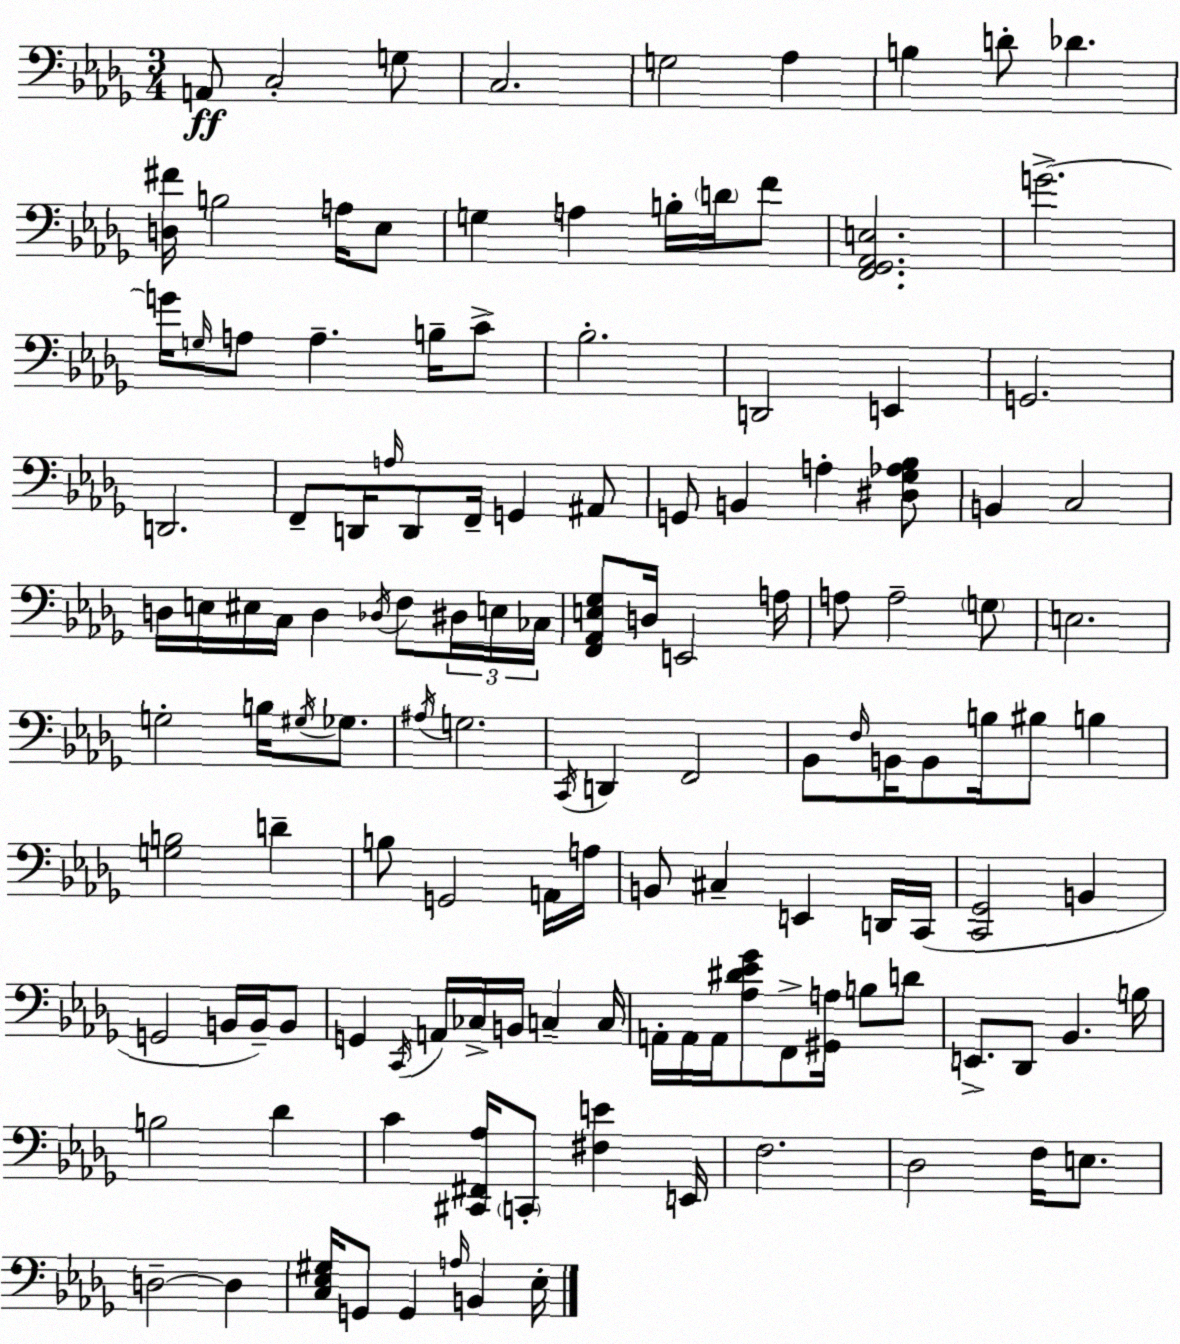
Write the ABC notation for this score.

X:1
T:
M:3/4
L:1/8
K:Bbm clef=bass
!ff!=A,, .C,4 =G, | C,6 | =G,4 A,2 | =B,2 .=D _D3 |
[=D,^F]/2 =B,4 =A,/2 E, | =G,2 =A,2 .=B,/2 =D/2 F | [F,,G,,A,,=E,]6 | !accent!=G6- |
=G/2 {=G,/2} =A, !tenuto!=A,3 !tenuto!=B,/2 !accent!C | .B,6 | =D,,4 =E,,2 | =G,,6 |
=D,,6 | !tenuto!F,, =D,,/2 {=A,/2} =D,, !tenuto!F,,/2 =G,,2 ^A,, | =G,, =B,,2 .=A,2 [^D,_G,_A,_B,] | =B,,2 C,4 |
=D,/2 =E,/2 ^E,/2 C,/2 =D,2 {/_D,/2} F, (3^D,/2 =E,/2 _C,/2 | [F,,A,,=E,G,] =D,/2 =E,,4 =A,/2 | =A, !tenuto!=A,4 =G, | =E,6 |
.=G,4 =B,/2 {/^G,/2} _G,3/2 | {/^A,/2} =G,6 | {/C,,/2} =D,,2 F,,4 | B,, {F,/2} =B,,/2 =B,, =B,/2 ^B, =B,2 |
[=G,=B,]4 !tenuto!=D2 | =B, =G,,4 =A,,/2 =A,/2 | =B,, !tenuto!^C,2 =E,,2 =D,,/2 (=C,,/2 | [C,,G,,]4 =B,,2 |
=G,,4 =B,,/2 !tenuto!=B,,/2) =B,, | =G,,2 {/C,,/2} =A,,/2 !accent!_C,/2 =B,,/2 !tenuto!=C,2 =C,/2 | .=A,,/2 =A,,/2 =A,,/2 [_A,^DEG] !accent!F,, [^G,,=A,]/2 =B, =D | !accent!=E,,3/2 D,, B,,3 =B,/2 |
=B,4 D2 | C2 [^C,,^F,,A,]/2 .=C,, [^F,=E]2 =E,,/2 | F,6 | D,4 F,/2 =E,3/2 |
!tenuto!=D,4- =D,2 | [C,E,^G,]/2 =G,, =G,,2 {=A,/2} =B,,2 .E,/2 |]